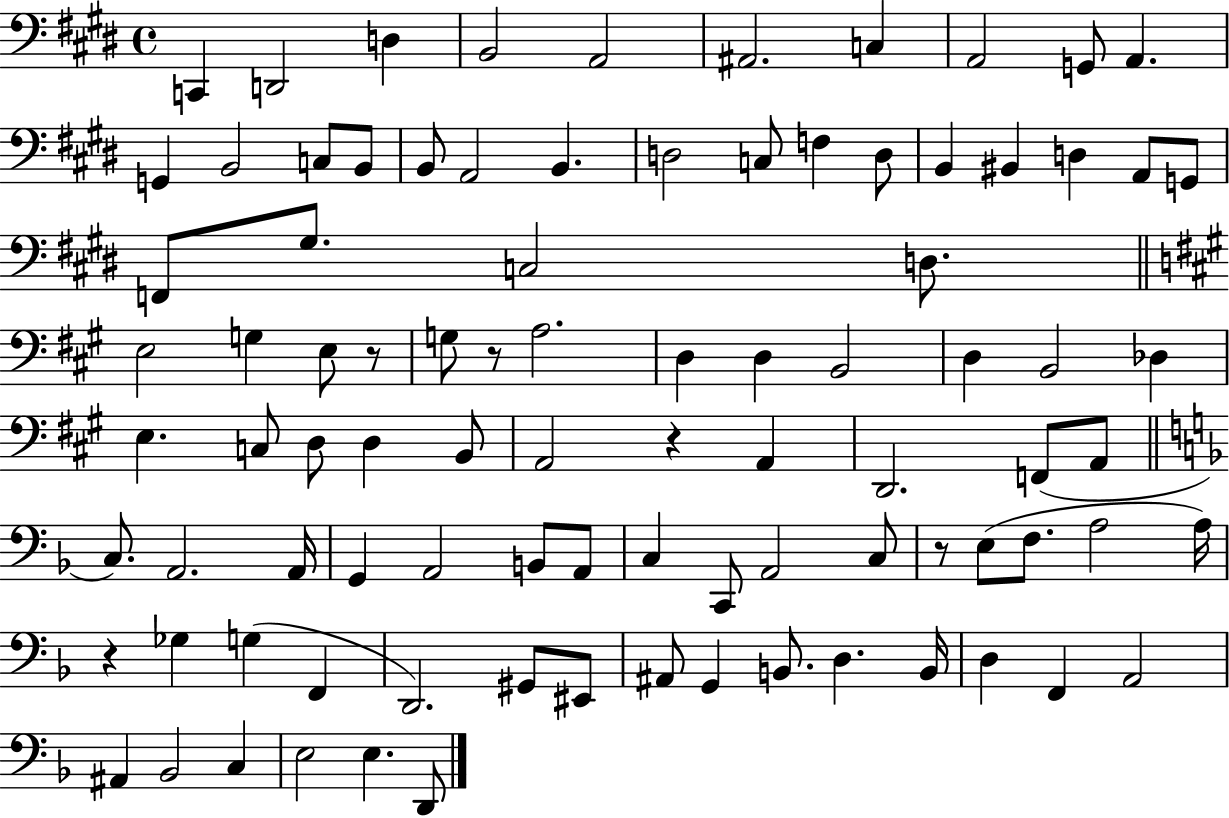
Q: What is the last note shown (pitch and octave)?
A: D2